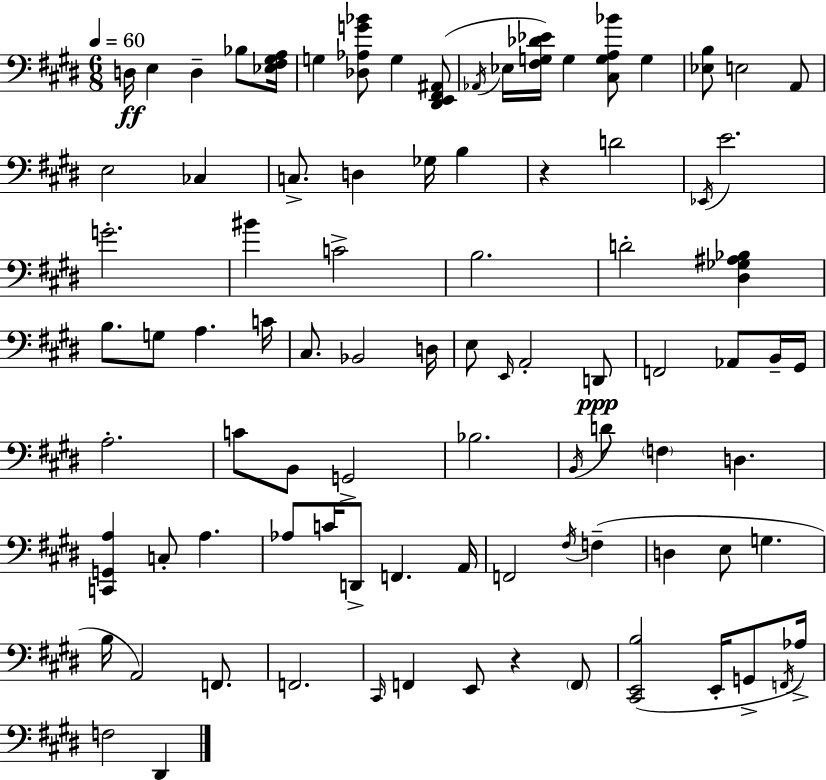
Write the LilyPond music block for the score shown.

{
  \clef bass
  \numericTimeSignature
  \time 6/8
  \key e \major
  \tempo 4 = 60
  d16\ff e4 d4-- bes8 <ees fis gis a>16 | g4 <des aes g' bes'>8 g4 <dis, e, fis, ais,>8( | \acciaccatura { aes,16 } ees16 <fis g des' ees'>16) g4 <cis g a bes'>8 g4 | <ees b>8 e2 a,8 | \break e2 ces4 | c8.-> d4 ges16 b4 | r4 d'2 | \acciaccatura { ees,16 } e'2. | \break g'2.-. | bis'4 c'2-> | b2. | d'2-. <dis ges ais bes>4 | \break b8. g8 a4. c'16 | cis8. bes,2 d16 | e8 \grace { e,16 } a,2-. d,8\ppp | f,2 aes,8 b,16-- gis,16 | \break a2.-. | c'8 b,8 g,2-> | bes2. | \acciaccatura { b,16 } d'8 \parenthesize f4 d4. | \break <c, g, a>4 c8-. a4. | aes8 c'16 d,8-> f,4. a,16 | f,2 \acciaccatura { fis16 } f4--( | d4 e8 g4. | \break b16 a,2) f,8. | f,2. | \grace { cis,16 } f,4 e,8 r4 \parenthesize f,8 | <cis, e, b>2( e,16-. g,8-> \acciaccatura { f,16 }) aes16-> | \break f2 dis,4 | \bar "|."
}